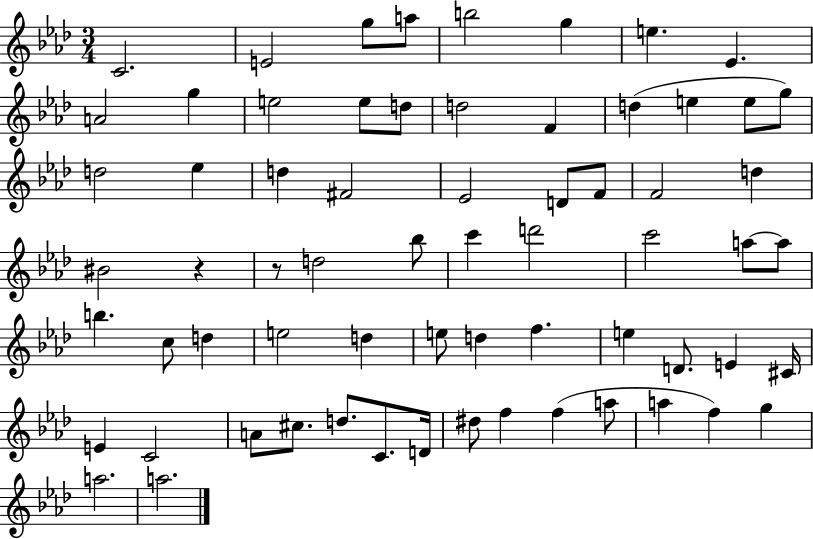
{
  \clef treble
  \numericTimeSignature
  \time 3/4
  \key aes \major
  c'2. | e'2 g''8 a''8 | b''2 g''4 | e''4. ees'4. | \break a'2 g''4 | e''2 e''8 d''8 | d''2 f'4 | d''4( e''4 e''8 g''8) | \break d''2 ees''4 | d''4 fis'2 | ees'2 d'8 f'8 | f'2 d''4 | \break bis'2 r4 | r8 d''2 bes''8 | c'''4 d'''2 | c'''2 a''8~ a''8 | \break b''4. c''8 d''4 | e''2 d''4 | e''8 d''4 f''4. | e''4 d'8. e'4 cis'16 | \break e'4 c'2 | a'8 cis''8. d''8. c'8. d'16 | dis''8 f''4 f''4( a''8 | a''4 f''4) g''4 | \break a''2. | a''2. | \bar "|."
}